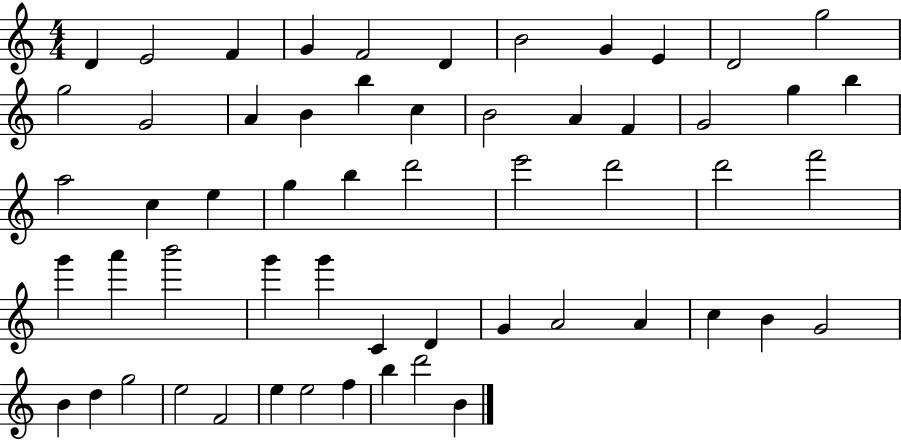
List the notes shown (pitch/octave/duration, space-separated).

D4/q E4/h F4/q G4/q F4/h D4/q B4/h G4/q E4/q D4/h G5/h G5/h G4/h A4/q B4/q B5/q C5/q B4/h A4/q F4/q G4/h G5/q B5/q A5/h C5/q E5/q G5/q B5/q D6/h E6/h D6/h D6/h F6/h G6/q A6/q B6/h G6/q G6/q C4/q D4/q G4/q A4/h A4/q C5/q B4/q G4/h B4/q D5/q G5/h E5/h F4/h E5/q E5/h F5/q B5/q D6/h B4/q